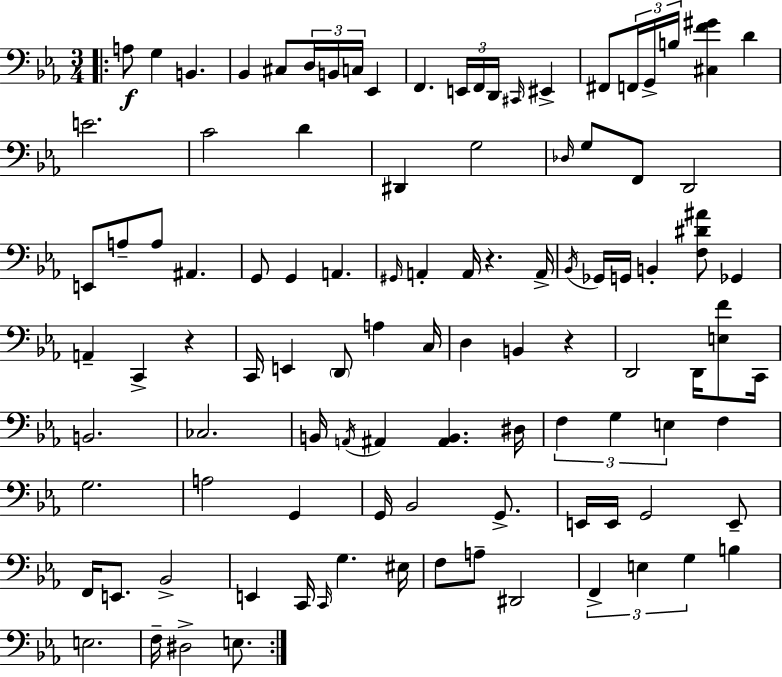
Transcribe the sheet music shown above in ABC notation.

X:1
T:
M:3/4
L:1/8
K:Eb clef=bass
|: !f!=A, G,2 =B,,3 | B,,2 ^C, (3D,/2 =B,,/2 =C,/2 E,,2 | F,,3 (3=E,,/2 F,,/2 D,,/2 {^C,,/2} !accent!^E,,2 | ^F,, (3=F,,/2 !accent!G,,/2 =B,/2 [^C,=F^G]2 D2 |
=E6 | C4 D2 | ^D,,2 G,4 | {_D,/2} G, F,, =D,,4 |
=E,, !tenuto!=A, =A, ^A,,3 | G,, G,,2 =A,,3 | {^G,,/2} .=A,,2 =A,,/2 z3 !accent!=A,,/2 | {/B,,/2} _G,,/2 =G,,/2 .=B,,2 [F,^D^A] _G,,2 |
!tenuto!=A,,2 !accent!C,,2 z2 | C,,/2 =E,,2 D,, =A,2 C,/2 | D,2 =B,,2 z2 | D,,4 D,,/2 [=E,F] C,,/2 |
=B,,6 | _C,6 | =B,,/2 {/=A,,/2} ^A,,2 [^A,,=B,,]3 ^D,/2 | (3F,2 G,2 =E,2 F,2 |
G,6 | =A,4 G,,2 | G,,/2 B,,4 !accent!G,,3/2 | =E,,/2 =E,,/2 G,,4 !tenuto!=E,, |
F,,/2 =E,,3/2 !accent!B,,4 | =E,,2 C,,/2 {C,,/2} G,3 ^E,/2 | F, !tenuto!=A, ^D,,4 | (3!accent!F,,2 =E,2 G,2 =B,2 |
=E,6 | !tenuto!F,/2 !accent!^D,4 =E,3/2 :|